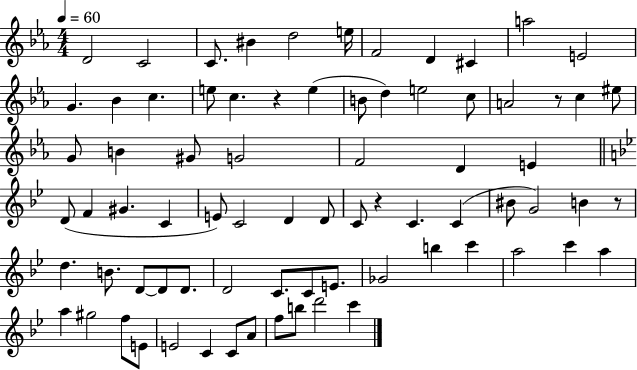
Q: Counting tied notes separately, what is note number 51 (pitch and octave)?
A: D4